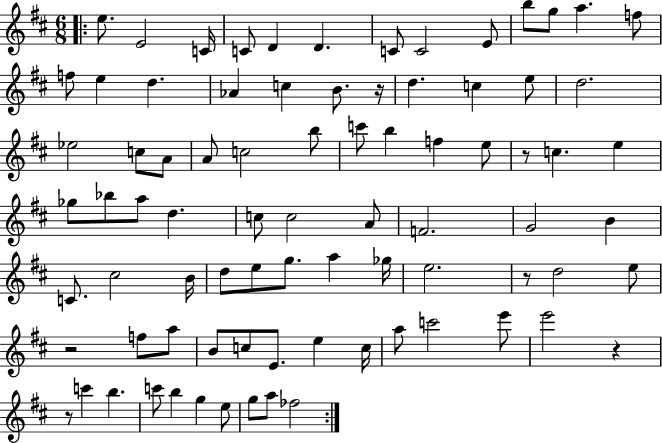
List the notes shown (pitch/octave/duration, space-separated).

E5/e. E4/h C4/s C4/e D4/q D4/q. C4/e C4/h E4/e B5/e G5/e A5/q. F5/e F5/e E5/q D5/q. Ab4/q C5/q B4/e. R/s D5/q. C5/q E5/e D5/h. Eb5/h C5/e A4/e A4/e C5/h B5/e C6/e B5/q F5/q E5/e R/e C5/q. E5/q Gb5/e Bb5/e A5/e D5/q. C5/e C5/h A4/e F4/h. G4/h B4/q C4/e. C#5/h B4/s D5/e E5/e G5/e. A5/q Gb5/s E5/h. R/e D5/h E5/e R/h F5/e A5/e B4/e C5/e E4/e. E5/q C5/s A5/e C6/h E6/e E6/h R/q R/e C6/q B5/q. C6/e B5/q G5/q E5/e G5/e A5/e Fb5/h